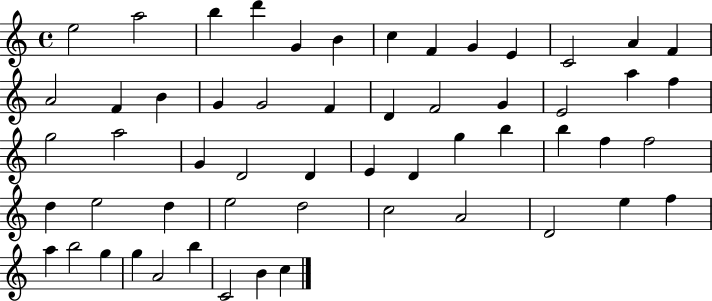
X:1
T:
M:C
L:1/8
K:C
e4 a4 | b2 d'2 G2 B2 | c2 F2 G2 E2 | C4 A2 F2 |
A4 F2 B2 | G2 G4 F2 | D2 F4 G2 | E4 a2 f2 |
g4 a4 | G2 D4 D2 | E2 D2 g2 b2 | b2 f2 f4 |
d2 e4 d2 | e4 d4 | c4 A4 | D4 e2 f2 |
a2 b4 g2 | g2 A4 b2 | C4 B2 c2 |]